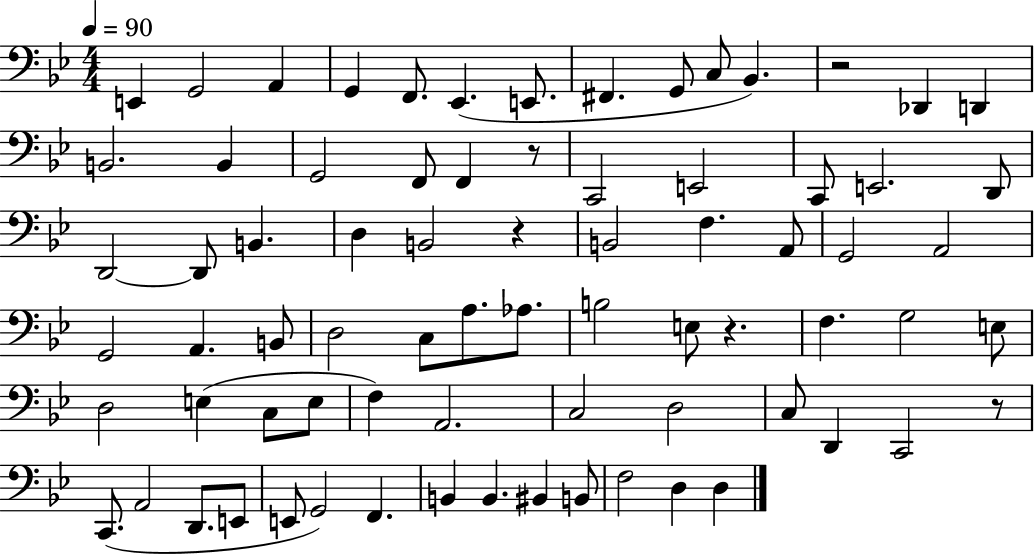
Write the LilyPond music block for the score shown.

{
  \clef bass
  \numericTimeSignature
  \time 4/4
  \key bes \major
  \tempo 4 = 90
  e,4 g,2 a,4 | g,4 f,8. ees,4.( e,8. | fis,4. g,8 c8 bes,4.) | r2 des,4 d,4 | \break b,2. b,4 | g,2 f,8 f,4 r8 | c,2 e,2 | c,8 e,2. d,8 | \break d,2~ d,8 b,4. | d4 b,2 r4 | b,2 f4. a,8 | g,2 a,2 | \break g,2 a,4. b,8 | d2 c8 a8. aes8. | b2 e8 r4. | f4. g2 e8 | \break d2 e4( c8 e8 | f4) a,2. | c2 d2 | c8 d,4 c,2 r8 | \break c,8.( a,2 d,8. e,8 | e,8 g,2) f,4. | b,4 b,4. bis,4 b,8 | f2 d4 d4 | \break \bar "|."
}